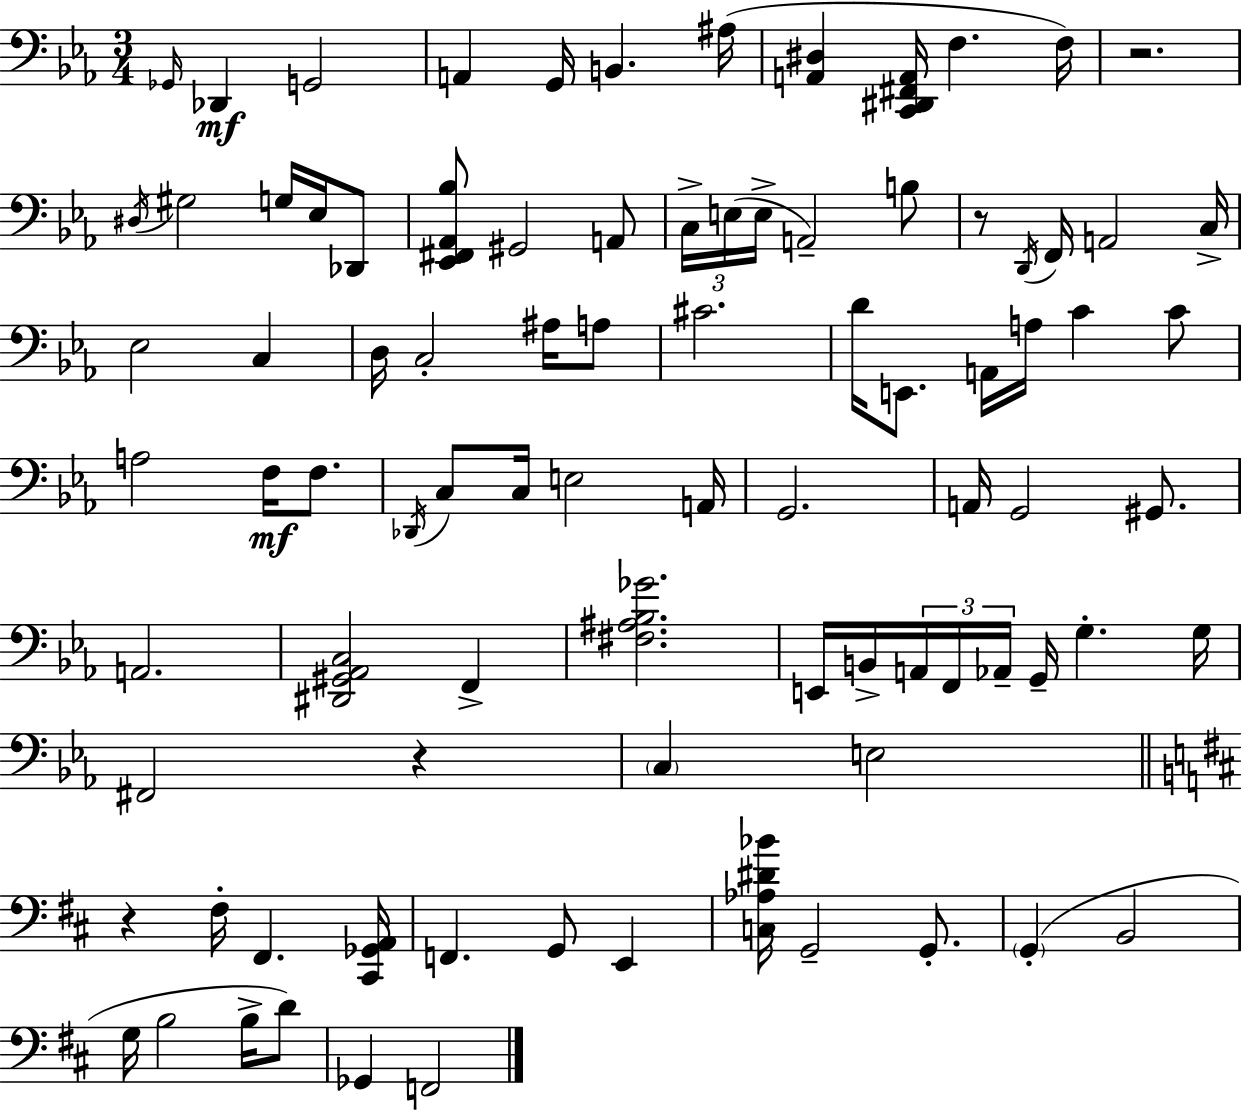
{
  \clef bass
  \numericTimeSignature
  \time 3/4
  \key c \minor
  \grace { ges,16 }\mf des,4 g,2 | a,4 g,16 b,4. ais16( | <a, dis>4 <c, dis, fis, a,>16 f4. f16) | r2. | \break \acciaccatura { dis16 } gis2 g16 ees16 des,8 | <ees, fis, aes, bes>8 gis,2 a,8 | \tuplet 3/2 { c16-> e16( e16-> } a,2--) b8 | r8 \acciaccatura { d,16 } f,16 a,2 c16-> | \break ees2 c4 | d16 c2-. ais16 a8 | cis'2. | d'16 e,8. a,16 a16 c'4 c'8 | \break a2 f16\mf f8. | \acciaccatura { des,16 } c8 c16 e2 a,16 | g,2. | a,16 g,2 gis,8. | \break a,2. | <dis, gis, aes, c>2 f,4-> | <fis ais bes ges'>2. | e,16 b,16-> \tuplet 3/2 { a,16 f,16 aes,16-- } g,16-- g4.-. g16 | \break fis,2 r4 | \parenthesize c4 e2 | \bar "||" \break \key d \major r4 fis16-. fis,4. <cis, ges, a,>16 | f,4. g,8 e,4 | <c aes dis' bes'>16 g,2-- g,8.-. | \parenthesize g,4-.( b,2 | \break g16 b2 b16-> d'8) | ges,4 f,2 | \bar "|."
}